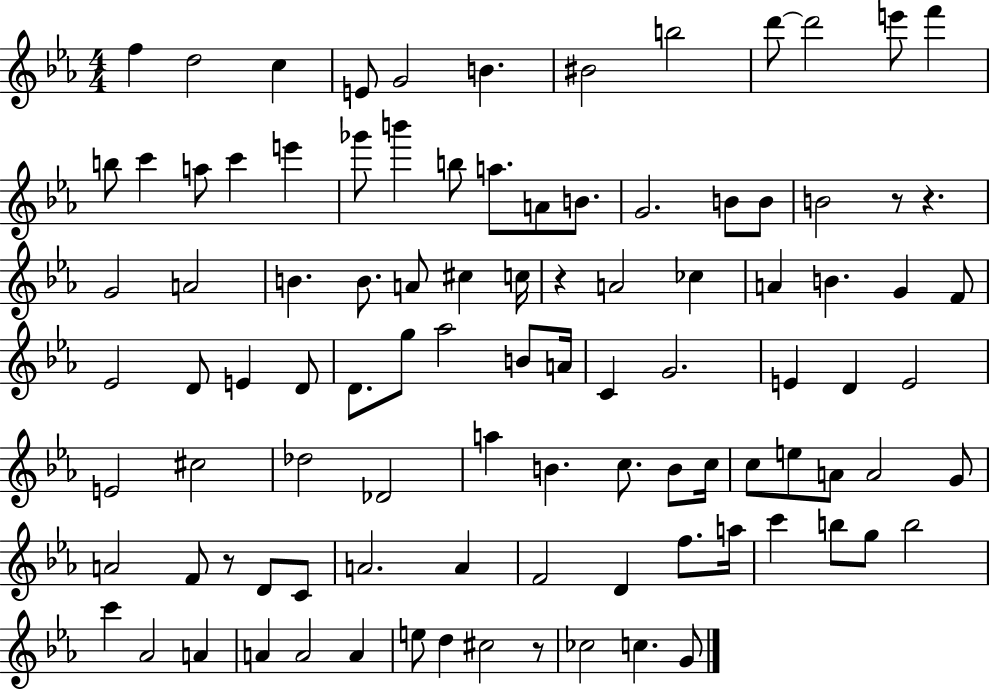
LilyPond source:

{
  \clef treble
  \numericTimeSignature
  \time 4/4
  \key ees \major
  f''4 d''2 c''4 | e'8 g'2 b'4. | bis'2 b''2 | d'''8~ d'''2 e'''8 f'''4 | \break b''8 c'''4 a''8 c'''4 e'''4 | ges'''8 b'''4 b''8 a''8. a'8 b'8. | g'2. b'8 b'8 | b'2 r8 r4. | \break g'2 a'2 | b'4. b'8. a'8 cis''4 c''16 | r4 a'2 ces''4 | a'4 b'4. g'4 f'8 | \break ees'2 d'8 e'4 d'8 | d'8. g''8 aes''2 b'8 a'16 | c'4 g'2. | e'4 d'4 e'2 | \break e'2 cis''2 | des''2 des'2 | a''4 b'4. c''8. b'8 c''16 | c''8 e''8 a'8 a'2 g'8 | \break a'2 f'8 r8 d'8 c'8 | a'2. a'4 | f'2 d'4 f''8. a''16 | c'''4 b''8 g''8 b''2 | \break c'''4 aes'2 a'4 | a'4 a'2 a'4 | e''8 d''4 cis''2 r8 | ces''2 c''4. g'8 | \break \bar "|."
}